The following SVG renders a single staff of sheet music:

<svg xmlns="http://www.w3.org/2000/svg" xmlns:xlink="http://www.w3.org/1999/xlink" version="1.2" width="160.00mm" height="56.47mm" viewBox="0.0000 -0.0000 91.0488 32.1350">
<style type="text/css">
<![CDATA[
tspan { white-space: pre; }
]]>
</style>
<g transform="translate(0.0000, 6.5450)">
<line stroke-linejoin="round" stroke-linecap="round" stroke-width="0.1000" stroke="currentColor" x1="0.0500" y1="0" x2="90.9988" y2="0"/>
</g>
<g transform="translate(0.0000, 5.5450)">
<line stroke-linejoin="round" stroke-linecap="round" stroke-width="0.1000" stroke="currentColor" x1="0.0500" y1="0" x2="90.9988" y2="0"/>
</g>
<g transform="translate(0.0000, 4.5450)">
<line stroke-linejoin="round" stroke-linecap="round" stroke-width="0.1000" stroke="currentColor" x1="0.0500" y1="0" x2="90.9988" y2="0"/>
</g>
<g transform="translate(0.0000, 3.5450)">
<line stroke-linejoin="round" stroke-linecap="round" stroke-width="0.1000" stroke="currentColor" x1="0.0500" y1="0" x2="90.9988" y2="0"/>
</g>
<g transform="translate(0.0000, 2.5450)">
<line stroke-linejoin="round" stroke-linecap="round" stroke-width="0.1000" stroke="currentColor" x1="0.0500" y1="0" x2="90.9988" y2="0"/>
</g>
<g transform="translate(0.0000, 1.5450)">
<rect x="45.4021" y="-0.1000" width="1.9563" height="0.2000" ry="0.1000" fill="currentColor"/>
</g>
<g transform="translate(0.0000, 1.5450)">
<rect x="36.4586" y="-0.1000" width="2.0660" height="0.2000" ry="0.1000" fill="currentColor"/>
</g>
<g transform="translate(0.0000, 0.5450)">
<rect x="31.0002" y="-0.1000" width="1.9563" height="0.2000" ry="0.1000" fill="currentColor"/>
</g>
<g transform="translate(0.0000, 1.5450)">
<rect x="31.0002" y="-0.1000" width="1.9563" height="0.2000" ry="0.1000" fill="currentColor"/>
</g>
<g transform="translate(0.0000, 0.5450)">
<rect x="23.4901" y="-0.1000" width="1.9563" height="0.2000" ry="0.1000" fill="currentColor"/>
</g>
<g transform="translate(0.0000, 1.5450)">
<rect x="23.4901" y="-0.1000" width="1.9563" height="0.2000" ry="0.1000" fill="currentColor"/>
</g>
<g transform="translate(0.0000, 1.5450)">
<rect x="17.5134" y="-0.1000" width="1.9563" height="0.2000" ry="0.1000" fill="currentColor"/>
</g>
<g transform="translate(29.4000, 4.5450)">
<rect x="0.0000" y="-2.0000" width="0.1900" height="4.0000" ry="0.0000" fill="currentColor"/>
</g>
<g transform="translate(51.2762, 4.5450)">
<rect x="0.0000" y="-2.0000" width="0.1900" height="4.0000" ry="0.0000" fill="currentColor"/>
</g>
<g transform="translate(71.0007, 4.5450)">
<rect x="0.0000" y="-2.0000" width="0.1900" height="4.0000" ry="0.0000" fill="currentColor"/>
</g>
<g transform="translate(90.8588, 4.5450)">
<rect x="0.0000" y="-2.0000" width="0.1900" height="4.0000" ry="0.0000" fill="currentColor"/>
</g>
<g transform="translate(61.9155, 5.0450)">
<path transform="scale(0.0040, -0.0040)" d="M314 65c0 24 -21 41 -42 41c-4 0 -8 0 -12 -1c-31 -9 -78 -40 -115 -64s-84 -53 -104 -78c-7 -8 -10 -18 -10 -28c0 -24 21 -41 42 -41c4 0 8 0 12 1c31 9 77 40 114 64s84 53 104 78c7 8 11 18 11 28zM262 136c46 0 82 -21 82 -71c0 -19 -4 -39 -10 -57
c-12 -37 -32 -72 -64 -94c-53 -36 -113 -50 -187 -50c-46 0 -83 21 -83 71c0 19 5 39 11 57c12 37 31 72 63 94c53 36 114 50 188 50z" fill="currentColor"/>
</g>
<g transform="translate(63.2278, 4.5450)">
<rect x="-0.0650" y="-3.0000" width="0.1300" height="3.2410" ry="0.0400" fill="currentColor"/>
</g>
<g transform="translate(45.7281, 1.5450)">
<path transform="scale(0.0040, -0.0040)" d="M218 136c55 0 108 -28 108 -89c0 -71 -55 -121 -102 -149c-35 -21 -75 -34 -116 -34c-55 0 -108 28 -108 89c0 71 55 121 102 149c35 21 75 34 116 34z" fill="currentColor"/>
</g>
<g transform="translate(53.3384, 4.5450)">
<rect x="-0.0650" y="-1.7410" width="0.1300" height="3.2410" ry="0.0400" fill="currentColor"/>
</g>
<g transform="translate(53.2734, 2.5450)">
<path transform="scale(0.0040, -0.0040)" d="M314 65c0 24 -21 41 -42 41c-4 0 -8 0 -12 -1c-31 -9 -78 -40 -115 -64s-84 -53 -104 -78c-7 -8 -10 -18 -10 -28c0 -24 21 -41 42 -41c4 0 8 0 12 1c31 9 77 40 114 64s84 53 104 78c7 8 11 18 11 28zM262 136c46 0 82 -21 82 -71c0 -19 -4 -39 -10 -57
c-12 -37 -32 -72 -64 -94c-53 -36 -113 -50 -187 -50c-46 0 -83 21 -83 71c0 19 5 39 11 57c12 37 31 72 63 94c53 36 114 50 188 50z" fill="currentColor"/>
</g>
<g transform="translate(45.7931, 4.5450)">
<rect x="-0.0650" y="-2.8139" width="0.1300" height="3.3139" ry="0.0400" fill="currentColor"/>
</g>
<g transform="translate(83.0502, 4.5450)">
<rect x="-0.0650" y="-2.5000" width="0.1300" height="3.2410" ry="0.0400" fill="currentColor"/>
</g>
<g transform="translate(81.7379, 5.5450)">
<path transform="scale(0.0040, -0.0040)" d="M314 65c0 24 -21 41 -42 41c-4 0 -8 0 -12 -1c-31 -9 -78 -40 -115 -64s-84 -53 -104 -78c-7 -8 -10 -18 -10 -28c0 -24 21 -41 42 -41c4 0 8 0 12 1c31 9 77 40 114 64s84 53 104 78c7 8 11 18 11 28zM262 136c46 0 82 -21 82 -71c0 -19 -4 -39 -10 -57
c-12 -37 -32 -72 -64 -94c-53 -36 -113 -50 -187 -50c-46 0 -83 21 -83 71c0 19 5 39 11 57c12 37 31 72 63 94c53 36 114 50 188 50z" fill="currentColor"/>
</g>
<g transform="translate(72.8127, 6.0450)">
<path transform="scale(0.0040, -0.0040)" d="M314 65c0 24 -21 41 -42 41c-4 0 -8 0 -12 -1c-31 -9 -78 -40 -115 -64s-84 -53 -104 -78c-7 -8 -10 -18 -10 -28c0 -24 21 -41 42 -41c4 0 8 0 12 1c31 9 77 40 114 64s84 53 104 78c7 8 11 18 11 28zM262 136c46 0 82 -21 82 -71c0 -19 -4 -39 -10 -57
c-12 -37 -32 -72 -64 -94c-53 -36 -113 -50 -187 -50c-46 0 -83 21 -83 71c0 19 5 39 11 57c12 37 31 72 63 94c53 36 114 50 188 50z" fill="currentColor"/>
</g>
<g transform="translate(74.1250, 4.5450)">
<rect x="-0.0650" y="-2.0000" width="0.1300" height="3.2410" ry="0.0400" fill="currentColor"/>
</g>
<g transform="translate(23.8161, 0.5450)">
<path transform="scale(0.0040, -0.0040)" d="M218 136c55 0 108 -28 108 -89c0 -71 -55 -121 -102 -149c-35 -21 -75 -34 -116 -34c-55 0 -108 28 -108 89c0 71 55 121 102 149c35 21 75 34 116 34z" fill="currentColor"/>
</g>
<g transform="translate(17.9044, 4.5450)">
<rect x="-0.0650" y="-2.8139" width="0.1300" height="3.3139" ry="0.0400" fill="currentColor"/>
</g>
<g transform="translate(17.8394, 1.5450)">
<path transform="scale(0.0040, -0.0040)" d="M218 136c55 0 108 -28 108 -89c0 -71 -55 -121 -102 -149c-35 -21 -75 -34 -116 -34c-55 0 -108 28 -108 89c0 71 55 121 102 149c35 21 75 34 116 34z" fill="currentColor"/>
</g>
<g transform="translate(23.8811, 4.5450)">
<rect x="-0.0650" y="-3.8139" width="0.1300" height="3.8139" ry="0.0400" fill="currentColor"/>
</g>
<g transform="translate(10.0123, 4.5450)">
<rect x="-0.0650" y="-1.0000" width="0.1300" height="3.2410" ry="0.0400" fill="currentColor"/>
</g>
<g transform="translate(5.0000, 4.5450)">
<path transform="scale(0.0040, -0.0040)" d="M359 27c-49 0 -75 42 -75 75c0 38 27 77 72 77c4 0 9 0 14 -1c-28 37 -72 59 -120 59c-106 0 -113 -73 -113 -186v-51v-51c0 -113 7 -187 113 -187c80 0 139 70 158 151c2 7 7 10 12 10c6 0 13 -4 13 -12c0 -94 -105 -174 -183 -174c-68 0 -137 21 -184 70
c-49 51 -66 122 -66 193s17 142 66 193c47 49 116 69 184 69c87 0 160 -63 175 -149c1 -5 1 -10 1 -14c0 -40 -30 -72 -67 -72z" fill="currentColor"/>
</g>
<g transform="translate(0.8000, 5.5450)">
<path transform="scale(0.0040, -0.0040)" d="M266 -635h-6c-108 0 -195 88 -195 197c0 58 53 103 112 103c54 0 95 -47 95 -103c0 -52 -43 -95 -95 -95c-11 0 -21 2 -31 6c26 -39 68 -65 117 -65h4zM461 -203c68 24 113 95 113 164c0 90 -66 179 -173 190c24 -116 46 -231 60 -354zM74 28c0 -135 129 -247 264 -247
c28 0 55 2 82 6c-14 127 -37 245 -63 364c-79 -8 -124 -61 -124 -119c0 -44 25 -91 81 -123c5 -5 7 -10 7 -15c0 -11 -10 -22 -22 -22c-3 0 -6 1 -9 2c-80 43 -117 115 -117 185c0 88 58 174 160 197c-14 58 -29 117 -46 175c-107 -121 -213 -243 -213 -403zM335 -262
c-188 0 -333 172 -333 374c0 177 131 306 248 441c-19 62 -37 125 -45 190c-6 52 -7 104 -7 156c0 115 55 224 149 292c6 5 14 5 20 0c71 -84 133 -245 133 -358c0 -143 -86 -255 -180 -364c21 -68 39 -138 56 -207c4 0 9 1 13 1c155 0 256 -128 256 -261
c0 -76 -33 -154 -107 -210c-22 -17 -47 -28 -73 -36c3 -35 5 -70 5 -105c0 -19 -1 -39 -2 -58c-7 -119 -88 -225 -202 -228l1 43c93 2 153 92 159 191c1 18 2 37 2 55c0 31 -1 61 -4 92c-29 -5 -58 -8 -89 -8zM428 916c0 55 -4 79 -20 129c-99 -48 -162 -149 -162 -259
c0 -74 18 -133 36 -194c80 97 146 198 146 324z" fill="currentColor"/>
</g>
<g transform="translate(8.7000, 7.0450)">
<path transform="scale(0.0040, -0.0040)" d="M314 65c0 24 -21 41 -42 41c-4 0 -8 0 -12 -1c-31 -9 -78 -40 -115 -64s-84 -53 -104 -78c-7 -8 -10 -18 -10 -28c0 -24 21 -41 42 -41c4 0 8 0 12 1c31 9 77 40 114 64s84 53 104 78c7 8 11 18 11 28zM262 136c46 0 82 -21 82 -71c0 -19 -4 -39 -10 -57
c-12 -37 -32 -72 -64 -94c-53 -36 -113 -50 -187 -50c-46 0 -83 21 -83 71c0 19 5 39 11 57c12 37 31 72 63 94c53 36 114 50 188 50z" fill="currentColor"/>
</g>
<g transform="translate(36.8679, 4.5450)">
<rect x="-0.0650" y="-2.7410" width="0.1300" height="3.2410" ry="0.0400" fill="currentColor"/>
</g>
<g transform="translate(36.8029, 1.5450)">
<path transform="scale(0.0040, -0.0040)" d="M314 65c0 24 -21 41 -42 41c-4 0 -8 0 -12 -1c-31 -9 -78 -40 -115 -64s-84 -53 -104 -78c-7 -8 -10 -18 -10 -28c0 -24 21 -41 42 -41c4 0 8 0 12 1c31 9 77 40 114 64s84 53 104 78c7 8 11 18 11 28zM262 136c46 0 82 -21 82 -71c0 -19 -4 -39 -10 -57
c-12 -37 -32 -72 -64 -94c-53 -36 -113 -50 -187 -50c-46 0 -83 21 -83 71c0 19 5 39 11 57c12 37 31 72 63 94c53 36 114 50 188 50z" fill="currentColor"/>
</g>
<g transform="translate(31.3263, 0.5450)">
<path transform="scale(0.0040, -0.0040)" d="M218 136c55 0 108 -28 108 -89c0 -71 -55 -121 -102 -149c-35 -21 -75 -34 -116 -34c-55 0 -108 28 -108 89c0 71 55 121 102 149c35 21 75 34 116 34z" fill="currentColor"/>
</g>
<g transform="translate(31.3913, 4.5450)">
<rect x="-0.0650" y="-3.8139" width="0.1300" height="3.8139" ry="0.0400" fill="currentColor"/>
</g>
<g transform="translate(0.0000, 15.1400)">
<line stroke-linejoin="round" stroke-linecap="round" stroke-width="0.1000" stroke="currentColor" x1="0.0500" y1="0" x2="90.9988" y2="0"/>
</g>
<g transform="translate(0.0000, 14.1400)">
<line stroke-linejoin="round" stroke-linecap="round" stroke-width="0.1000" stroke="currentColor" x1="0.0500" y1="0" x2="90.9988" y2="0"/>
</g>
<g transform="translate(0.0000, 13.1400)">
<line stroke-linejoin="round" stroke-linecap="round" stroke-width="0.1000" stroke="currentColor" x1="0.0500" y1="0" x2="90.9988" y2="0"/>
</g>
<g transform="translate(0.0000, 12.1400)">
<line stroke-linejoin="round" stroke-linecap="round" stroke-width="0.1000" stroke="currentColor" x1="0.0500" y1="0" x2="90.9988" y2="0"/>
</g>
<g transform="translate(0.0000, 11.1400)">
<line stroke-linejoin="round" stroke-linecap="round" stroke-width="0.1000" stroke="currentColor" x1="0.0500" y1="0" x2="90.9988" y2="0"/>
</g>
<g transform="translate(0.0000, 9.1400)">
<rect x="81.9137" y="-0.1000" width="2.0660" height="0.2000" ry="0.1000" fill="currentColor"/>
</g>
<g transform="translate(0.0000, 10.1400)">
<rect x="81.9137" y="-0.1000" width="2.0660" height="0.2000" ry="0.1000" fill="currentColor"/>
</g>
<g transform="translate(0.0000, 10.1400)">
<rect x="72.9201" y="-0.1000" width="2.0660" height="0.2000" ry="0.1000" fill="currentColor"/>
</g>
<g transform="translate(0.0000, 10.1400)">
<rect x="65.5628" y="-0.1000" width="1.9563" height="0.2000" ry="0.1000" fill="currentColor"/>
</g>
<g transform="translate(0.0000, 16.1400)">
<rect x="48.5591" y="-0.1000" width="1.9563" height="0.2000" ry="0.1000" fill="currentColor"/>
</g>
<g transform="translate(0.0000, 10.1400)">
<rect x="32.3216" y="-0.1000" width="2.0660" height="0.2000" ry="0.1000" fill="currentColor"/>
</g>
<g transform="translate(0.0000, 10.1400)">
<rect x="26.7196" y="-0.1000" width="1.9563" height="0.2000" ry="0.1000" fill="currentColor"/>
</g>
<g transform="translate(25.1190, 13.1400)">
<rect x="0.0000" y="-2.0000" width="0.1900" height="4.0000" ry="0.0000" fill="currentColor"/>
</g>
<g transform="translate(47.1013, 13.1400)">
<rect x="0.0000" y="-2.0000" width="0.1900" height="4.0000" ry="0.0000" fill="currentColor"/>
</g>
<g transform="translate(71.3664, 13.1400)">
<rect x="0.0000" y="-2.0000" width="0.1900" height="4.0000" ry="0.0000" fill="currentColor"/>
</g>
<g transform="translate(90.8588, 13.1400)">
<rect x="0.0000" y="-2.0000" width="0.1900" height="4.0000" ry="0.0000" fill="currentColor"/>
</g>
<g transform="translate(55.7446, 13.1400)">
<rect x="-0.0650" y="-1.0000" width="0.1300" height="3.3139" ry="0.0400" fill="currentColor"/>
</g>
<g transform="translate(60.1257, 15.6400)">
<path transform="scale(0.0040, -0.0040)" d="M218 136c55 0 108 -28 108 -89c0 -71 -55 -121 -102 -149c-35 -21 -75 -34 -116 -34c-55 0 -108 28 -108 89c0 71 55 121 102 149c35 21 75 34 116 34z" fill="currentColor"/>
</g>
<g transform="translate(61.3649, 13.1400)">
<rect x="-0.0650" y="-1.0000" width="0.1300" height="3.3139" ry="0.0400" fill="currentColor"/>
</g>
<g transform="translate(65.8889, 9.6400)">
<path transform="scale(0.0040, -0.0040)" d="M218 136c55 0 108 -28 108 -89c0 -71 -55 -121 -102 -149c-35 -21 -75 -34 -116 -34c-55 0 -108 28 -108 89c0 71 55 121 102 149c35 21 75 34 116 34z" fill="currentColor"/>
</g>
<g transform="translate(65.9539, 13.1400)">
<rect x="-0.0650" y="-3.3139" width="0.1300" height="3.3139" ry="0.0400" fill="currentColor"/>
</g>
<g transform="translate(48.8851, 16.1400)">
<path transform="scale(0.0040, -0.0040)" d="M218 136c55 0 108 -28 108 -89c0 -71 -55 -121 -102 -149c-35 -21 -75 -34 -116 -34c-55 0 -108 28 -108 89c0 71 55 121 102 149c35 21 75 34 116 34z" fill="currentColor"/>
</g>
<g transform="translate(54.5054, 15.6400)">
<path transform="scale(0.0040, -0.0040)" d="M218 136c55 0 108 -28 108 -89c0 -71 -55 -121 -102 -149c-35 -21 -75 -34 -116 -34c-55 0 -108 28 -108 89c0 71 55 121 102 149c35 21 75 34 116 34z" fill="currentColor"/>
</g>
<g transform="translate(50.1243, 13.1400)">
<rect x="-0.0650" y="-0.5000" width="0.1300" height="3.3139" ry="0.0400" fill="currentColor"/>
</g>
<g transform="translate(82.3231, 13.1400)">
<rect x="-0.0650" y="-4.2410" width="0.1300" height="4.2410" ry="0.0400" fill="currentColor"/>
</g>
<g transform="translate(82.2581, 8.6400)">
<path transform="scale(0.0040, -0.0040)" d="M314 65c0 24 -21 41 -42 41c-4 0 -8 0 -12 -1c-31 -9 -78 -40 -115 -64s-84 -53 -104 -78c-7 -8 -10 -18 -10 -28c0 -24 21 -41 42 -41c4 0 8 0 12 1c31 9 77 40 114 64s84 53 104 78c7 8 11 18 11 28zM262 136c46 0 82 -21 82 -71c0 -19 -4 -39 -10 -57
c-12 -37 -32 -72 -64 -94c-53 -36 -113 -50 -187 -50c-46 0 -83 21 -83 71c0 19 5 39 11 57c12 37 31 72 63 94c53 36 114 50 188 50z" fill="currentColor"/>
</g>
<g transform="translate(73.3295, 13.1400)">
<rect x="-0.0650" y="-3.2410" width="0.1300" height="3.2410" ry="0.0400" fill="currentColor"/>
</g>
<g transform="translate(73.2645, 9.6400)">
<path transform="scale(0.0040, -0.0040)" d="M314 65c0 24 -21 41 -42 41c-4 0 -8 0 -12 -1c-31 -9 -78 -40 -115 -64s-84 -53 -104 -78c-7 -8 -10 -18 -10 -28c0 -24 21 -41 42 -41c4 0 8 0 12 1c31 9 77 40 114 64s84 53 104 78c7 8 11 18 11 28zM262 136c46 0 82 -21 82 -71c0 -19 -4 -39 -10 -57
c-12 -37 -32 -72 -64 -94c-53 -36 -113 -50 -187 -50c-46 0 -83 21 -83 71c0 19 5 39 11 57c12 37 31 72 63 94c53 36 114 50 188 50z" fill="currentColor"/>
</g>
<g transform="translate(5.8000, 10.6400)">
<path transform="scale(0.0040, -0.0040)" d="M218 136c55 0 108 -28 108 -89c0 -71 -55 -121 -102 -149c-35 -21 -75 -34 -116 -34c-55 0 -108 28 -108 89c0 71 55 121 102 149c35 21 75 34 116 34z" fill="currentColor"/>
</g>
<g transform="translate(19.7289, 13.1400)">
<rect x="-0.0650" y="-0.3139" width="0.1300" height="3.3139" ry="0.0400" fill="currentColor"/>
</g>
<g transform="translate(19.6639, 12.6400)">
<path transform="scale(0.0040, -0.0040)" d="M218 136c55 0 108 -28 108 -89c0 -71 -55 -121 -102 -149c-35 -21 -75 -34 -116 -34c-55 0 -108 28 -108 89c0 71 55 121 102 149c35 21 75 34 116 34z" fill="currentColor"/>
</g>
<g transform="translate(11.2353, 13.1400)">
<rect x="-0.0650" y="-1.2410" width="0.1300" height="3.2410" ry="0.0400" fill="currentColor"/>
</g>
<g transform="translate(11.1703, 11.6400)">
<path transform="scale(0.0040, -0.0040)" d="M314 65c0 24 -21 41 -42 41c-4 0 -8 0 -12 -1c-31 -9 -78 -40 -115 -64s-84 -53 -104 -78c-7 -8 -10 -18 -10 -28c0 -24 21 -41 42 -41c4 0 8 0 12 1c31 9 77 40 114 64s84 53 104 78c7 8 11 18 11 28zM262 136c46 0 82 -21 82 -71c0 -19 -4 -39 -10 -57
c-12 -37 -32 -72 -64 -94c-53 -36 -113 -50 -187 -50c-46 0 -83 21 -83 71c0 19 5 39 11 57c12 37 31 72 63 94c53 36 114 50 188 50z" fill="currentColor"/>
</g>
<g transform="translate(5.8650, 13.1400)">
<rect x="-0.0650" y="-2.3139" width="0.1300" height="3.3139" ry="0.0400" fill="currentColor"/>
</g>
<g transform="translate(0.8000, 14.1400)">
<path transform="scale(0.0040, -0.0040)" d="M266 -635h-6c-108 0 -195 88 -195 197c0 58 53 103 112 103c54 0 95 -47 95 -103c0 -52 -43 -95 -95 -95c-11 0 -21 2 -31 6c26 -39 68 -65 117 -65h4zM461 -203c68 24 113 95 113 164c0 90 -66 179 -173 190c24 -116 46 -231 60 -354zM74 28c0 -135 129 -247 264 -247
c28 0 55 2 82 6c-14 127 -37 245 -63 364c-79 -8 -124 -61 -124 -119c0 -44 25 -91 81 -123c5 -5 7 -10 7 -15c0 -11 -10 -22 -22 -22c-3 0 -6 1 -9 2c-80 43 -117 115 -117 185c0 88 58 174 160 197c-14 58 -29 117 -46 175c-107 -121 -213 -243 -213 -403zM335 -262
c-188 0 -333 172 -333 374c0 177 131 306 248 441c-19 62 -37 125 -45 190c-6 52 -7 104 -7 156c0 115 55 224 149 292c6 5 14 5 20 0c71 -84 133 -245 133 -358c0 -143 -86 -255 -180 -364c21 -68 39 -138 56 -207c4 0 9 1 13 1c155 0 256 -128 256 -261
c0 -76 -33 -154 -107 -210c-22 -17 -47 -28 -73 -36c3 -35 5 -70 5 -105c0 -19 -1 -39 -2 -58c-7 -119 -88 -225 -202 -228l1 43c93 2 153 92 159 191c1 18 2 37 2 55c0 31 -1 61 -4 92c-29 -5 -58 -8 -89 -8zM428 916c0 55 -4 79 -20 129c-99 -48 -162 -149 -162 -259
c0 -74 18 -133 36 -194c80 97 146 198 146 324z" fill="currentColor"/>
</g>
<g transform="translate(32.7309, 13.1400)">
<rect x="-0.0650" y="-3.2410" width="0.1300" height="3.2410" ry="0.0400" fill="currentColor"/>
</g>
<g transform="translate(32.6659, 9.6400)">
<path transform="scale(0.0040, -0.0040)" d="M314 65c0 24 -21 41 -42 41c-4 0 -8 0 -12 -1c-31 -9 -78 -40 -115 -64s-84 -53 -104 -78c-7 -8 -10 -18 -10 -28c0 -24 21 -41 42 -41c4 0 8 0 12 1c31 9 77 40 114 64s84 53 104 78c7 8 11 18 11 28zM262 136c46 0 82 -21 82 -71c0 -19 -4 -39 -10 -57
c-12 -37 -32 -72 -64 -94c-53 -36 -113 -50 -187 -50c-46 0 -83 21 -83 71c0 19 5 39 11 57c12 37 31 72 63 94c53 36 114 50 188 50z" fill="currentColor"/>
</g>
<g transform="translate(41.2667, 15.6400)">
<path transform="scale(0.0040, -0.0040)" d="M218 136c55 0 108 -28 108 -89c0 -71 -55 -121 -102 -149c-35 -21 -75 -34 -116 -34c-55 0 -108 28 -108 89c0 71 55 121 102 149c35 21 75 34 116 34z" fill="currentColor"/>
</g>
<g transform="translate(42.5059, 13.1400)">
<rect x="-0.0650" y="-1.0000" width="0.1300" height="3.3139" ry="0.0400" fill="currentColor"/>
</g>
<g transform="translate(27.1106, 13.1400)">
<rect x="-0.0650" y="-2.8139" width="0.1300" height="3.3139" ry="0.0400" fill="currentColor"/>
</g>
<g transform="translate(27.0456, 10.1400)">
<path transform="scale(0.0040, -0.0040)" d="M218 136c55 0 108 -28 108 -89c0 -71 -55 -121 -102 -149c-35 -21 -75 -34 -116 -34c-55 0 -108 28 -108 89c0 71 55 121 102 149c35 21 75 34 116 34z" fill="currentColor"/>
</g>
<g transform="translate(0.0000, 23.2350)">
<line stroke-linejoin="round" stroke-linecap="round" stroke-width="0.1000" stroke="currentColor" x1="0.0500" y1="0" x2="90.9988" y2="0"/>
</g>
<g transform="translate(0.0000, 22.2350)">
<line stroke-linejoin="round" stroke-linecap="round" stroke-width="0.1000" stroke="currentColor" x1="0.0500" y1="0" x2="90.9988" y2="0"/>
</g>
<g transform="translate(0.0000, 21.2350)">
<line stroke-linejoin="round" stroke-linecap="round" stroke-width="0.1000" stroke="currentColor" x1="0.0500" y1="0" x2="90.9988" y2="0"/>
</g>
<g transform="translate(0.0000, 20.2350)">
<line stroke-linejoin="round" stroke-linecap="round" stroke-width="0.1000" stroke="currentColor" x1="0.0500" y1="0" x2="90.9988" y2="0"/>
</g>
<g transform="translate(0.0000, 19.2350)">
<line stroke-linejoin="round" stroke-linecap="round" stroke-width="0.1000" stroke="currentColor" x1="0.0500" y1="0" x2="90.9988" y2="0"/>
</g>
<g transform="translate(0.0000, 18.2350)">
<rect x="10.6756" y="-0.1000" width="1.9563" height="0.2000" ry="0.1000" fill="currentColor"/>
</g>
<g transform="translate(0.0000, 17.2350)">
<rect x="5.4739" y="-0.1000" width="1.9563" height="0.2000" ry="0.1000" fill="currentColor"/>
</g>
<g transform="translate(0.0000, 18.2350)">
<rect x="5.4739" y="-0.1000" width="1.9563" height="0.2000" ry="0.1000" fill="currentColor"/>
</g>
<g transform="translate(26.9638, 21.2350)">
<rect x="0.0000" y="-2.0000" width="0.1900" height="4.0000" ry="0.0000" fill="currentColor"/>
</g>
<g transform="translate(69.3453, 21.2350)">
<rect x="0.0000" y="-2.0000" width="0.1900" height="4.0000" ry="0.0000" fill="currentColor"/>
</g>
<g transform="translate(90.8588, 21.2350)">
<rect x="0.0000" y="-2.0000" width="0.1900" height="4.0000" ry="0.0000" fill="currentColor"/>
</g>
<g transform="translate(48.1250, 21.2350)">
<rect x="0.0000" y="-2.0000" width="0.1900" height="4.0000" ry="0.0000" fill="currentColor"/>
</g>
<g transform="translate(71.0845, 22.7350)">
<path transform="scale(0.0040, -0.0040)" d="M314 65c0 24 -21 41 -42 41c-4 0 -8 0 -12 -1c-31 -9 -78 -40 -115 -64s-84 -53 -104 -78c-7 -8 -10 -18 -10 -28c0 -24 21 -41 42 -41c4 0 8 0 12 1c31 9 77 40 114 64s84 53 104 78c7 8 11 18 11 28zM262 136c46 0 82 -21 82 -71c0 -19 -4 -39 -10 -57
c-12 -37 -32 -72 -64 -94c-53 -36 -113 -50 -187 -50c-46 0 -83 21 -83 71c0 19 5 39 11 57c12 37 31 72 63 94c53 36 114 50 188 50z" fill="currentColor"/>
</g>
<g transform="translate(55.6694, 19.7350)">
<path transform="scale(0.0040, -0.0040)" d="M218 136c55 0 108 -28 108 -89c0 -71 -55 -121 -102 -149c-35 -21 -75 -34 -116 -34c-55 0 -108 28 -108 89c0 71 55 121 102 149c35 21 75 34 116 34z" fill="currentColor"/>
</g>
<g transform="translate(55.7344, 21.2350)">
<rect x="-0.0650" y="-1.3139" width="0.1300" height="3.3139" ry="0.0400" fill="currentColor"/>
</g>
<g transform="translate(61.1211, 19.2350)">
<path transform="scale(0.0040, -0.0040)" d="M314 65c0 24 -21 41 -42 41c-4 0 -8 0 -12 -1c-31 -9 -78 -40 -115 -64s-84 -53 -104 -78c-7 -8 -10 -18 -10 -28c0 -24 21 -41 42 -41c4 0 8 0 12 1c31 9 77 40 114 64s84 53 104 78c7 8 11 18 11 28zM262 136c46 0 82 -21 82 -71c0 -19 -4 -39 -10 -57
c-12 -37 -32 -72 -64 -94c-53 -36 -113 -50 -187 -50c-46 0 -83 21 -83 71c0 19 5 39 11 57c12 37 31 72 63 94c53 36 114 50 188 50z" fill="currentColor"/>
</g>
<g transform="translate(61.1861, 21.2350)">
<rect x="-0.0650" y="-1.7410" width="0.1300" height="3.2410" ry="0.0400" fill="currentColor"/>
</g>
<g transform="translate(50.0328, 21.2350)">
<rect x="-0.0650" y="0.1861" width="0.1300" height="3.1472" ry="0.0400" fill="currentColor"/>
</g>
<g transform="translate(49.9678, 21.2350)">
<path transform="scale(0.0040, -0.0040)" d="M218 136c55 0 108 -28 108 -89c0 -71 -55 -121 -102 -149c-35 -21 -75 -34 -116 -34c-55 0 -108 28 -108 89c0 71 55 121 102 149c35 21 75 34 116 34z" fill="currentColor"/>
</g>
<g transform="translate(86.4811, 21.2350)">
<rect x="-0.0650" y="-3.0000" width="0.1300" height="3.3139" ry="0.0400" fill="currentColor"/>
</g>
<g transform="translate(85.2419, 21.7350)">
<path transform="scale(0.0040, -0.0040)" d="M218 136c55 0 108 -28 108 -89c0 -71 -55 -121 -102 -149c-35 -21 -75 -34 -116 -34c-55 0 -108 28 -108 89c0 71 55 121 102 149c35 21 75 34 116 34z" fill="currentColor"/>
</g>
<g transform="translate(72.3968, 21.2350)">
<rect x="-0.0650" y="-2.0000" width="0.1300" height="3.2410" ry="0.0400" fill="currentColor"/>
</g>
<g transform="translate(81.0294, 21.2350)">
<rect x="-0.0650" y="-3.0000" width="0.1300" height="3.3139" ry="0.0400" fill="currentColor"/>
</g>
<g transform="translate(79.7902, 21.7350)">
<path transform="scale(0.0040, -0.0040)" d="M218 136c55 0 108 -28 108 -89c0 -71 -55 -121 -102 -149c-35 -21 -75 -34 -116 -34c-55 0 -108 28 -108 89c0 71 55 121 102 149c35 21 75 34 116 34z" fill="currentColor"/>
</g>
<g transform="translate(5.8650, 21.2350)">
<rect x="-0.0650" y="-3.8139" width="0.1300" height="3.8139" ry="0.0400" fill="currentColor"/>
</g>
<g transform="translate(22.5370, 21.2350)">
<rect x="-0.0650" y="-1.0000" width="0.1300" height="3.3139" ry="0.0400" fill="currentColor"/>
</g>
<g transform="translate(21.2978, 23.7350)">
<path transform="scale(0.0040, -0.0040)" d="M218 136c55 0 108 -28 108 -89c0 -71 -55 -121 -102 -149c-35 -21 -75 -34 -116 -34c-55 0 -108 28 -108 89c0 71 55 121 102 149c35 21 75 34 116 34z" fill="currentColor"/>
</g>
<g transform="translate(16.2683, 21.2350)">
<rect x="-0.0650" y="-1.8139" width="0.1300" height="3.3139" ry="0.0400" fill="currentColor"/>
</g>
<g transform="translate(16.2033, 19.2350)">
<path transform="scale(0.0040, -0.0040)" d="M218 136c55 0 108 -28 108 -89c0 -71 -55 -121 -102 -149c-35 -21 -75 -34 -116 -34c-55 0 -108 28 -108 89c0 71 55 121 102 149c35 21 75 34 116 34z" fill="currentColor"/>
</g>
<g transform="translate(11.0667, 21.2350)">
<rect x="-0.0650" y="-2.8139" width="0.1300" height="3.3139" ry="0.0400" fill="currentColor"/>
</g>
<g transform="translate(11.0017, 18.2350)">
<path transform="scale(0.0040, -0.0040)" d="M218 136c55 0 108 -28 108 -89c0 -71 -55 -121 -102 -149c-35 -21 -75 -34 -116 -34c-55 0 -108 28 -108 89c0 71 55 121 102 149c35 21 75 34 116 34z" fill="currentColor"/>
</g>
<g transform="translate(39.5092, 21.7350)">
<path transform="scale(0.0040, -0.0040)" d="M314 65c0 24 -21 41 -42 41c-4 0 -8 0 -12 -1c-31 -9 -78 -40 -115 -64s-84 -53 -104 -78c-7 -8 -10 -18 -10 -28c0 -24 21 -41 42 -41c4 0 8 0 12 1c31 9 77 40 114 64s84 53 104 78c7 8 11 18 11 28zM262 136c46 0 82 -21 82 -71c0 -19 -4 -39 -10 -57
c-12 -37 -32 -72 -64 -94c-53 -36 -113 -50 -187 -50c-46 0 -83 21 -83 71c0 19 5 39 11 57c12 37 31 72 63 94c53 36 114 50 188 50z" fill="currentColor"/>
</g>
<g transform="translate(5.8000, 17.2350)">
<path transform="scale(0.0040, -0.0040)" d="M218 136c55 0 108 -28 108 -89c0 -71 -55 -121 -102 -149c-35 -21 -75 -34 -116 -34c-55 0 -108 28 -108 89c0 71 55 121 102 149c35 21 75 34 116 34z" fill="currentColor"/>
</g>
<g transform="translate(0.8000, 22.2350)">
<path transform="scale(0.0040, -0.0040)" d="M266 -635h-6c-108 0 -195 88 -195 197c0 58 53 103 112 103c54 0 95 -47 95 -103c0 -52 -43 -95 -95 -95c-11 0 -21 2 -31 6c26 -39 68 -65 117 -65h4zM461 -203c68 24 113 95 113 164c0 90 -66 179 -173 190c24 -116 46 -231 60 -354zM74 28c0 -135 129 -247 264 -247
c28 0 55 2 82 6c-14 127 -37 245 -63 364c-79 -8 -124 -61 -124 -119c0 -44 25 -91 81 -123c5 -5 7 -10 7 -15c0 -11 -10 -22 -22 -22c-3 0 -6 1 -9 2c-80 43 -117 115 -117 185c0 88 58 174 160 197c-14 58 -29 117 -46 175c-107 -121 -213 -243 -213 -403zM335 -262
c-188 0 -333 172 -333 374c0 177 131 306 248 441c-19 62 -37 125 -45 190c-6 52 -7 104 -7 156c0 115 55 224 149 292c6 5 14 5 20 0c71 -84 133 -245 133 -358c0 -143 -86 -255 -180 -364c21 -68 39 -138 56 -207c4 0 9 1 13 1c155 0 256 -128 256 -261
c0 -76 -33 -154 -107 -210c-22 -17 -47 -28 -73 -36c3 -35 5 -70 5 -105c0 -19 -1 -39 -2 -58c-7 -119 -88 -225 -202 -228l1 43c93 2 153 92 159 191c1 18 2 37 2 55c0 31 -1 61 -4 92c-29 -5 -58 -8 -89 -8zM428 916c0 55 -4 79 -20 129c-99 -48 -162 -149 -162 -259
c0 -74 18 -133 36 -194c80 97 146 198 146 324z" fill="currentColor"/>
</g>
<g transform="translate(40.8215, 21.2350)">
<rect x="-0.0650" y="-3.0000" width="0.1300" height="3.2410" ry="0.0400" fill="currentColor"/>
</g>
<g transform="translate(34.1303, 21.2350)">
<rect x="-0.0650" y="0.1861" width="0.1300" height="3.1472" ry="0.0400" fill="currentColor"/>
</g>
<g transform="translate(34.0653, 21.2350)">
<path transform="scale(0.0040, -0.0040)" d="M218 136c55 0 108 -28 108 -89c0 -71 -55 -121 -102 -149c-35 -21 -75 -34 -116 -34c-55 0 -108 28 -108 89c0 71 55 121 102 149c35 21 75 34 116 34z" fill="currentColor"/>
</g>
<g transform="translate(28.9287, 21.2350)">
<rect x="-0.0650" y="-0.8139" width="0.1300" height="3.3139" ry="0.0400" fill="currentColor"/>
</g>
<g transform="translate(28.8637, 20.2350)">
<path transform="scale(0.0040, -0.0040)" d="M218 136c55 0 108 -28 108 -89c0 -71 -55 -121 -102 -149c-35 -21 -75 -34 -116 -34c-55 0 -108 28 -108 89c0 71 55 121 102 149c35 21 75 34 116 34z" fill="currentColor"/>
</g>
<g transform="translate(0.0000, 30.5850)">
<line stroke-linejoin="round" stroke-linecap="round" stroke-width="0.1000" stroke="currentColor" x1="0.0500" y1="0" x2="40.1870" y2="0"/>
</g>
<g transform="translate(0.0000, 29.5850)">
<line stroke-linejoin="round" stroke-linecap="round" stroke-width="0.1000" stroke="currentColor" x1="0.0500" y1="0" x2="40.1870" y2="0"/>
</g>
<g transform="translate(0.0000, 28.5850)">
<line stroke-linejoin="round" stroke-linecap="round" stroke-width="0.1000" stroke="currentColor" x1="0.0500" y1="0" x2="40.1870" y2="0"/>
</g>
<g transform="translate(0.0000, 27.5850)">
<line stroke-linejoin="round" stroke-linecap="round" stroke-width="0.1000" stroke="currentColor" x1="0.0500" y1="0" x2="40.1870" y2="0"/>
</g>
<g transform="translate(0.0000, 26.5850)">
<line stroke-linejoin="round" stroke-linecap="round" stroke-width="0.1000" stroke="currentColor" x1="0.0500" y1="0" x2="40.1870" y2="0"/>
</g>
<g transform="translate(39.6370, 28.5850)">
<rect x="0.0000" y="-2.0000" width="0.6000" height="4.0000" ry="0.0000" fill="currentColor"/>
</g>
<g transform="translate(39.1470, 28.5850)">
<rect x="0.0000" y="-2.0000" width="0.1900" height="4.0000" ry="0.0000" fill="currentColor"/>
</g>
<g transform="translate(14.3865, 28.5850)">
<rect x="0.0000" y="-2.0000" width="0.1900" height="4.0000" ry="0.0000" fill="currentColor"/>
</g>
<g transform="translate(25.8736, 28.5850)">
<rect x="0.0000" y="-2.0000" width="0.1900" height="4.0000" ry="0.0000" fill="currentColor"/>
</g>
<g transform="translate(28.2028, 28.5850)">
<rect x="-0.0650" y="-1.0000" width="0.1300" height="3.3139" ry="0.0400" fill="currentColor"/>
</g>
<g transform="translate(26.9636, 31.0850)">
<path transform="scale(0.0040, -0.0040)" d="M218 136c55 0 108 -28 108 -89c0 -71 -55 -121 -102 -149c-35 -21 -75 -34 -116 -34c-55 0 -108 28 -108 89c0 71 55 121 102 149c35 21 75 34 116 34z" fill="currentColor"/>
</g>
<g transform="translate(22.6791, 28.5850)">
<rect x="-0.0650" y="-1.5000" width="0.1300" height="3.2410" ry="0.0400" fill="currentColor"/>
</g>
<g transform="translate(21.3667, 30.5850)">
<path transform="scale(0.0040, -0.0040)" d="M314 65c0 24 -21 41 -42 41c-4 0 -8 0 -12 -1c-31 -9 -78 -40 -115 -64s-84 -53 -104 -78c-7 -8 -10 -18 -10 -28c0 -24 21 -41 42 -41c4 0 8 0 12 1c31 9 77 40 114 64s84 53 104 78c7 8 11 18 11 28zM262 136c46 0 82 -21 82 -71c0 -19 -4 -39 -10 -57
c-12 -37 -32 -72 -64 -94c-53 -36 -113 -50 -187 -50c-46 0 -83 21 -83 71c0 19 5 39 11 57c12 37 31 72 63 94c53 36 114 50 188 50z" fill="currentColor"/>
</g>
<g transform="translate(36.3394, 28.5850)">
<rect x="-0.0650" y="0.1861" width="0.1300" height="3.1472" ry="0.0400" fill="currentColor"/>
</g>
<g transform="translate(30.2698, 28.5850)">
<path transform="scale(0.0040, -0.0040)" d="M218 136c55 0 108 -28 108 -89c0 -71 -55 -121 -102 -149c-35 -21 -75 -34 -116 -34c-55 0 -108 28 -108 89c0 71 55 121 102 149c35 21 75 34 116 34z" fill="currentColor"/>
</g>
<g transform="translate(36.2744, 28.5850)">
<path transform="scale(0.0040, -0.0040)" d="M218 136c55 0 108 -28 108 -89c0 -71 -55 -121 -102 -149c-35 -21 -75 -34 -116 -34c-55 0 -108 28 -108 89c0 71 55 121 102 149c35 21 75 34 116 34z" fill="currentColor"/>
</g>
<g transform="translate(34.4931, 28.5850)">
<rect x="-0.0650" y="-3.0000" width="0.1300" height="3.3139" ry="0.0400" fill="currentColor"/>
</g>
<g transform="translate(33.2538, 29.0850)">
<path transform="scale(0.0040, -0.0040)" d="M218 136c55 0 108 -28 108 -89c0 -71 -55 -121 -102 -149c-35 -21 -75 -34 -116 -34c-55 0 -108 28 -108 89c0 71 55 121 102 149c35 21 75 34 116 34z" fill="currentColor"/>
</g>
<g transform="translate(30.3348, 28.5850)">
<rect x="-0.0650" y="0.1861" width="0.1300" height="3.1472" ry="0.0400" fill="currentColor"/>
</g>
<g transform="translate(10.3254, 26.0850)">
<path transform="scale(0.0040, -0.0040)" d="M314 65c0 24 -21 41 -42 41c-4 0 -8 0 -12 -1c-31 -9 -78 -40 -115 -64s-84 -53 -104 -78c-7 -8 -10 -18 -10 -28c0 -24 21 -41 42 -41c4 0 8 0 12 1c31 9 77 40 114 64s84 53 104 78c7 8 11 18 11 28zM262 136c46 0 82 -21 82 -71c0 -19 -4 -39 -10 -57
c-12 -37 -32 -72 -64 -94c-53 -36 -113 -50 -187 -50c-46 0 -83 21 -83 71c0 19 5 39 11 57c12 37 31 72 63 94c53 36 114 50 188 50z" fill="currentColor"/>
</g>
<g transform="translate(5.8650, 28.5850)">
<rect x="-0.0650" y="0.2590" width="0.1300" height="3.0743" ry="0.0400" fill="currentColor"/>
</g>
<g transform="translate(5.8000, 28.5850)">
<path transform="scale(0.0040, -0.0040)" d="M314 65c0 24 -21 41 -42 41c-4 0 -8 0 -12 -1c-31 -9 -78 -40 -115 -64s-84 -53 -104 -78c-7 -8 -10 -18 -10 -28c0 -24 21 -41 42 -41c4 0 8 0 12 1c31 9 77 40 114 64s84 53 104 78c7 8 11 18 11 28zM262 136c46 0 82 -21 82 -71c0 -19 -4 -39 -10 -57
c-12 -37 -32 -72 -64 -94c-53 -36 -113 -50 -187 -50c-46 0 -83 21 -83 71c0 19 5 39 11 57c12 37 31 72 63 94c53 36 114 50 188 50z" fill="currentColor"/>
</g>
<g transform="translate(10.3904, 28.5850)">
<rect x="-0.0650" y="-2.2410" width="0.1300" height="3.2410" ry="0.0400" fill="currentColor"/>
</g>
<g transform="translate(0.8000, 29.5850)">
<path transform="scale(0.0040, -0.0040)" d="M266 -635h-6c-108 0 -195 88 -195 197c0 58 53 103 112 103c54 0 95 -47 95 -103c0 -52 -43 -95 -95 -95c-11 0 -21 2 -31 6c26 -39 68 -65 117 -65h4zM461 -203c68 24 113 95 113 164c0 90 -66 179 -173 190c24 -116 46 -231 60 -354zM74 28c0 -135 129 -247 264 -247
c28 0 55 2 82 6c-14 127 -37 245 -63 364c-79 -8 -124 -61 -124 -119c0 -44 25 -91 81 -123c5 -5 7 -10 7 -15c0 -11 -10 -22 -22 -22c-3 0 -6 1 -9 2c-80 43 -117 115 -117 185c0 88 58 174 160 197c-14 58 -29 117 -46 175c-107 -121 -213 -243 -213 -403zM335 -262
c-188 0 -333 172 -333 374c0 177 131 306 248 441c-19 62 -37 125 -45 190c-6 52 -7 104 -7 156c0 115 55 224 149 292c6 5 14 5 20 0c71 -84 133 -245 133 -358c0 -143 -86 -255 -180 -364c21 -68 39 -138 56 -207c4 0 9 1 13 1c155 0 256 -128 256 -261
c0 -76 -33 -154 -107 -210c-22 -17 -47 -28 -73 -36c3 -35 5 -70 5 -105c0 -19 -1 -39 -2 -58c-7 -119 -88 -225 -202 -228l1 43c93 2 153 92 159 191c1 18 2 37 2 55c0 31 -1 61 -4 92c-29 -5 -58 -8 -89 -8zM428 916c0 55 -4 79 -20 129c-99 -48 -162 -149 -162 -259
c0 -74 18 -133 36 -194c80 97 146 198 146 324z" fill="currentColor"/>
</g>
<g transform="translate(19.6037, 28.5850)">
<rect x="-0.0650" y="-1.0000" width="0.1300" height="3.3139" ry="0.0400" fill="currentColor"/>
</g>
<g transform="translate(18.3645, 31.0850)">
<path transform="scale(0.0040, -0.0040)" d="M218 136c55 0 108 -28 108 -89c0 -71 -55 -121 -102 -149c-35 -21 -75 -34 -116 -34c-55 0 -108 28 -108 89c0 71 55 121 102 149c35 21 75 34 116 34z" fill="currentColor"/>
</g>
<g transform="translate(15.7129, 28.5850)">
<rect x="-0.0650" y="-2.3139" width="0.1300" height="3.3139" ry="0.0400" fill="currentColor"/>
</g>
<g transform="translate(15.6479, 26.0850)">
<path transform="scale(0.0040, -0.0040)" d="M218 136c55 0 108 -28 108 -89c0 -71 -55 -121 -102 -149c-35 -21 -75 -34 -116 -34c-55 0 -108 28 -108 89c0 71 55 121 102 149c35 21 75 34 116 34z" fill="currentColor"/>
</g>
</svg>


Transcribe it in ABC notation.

X:1
T:
M:C
L:1/8
K:C
D4 a2 c'2 | c'2 a4 a2 | f4 A4 | F4 G4 |
g2 e4 c2 | a2 b4 D2 | C2 D2 D2 b2 | b4 d'4 |
c'2 a2 f2 D2 | d2 B2 A4 | B2 e2 f4 | F4 A2 A2 |
B4 g4 | g2 D2 E4 | D2 B2 A2 B2 |]